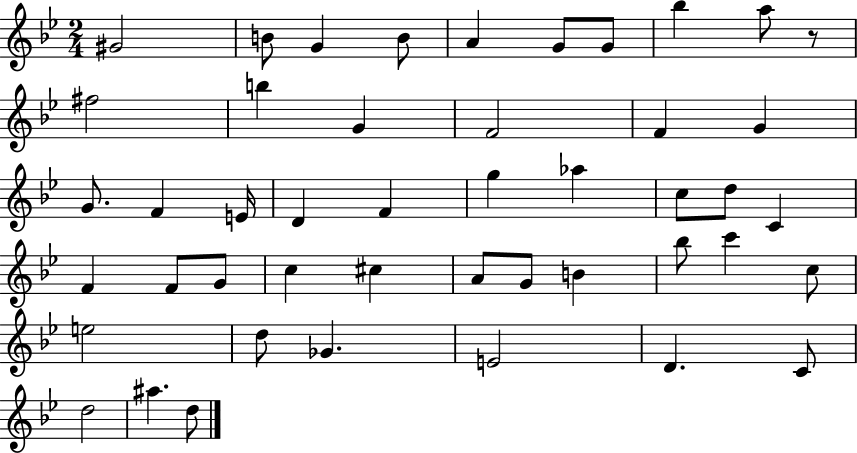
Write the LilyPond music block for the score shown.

{
  \clef treble
  \numericTimeSignature
  \time 2/4
  \key bes \major
  gis'2 | b'8 g'4 b'8 | a'4 g'8 g'8 | bes''4 a''8 r8 | \break fis''2 | b''4 g'4 | f'2 | f'4 g'4 | \break g'8. f'4 e'16 | d'4 f'4 | g''4 aes''4 | c''8 d''8 c'4 | \break f'4 f'8 g'8 | c''4 cis''4 | a'8 g'8 b'4 | bes''8 c'''4 c''8 | \break e''2 | d''8 ges'4. | e'2 | d'4. c'8 | \break d''2 | ais''4. d''8 | \bar "|."
}